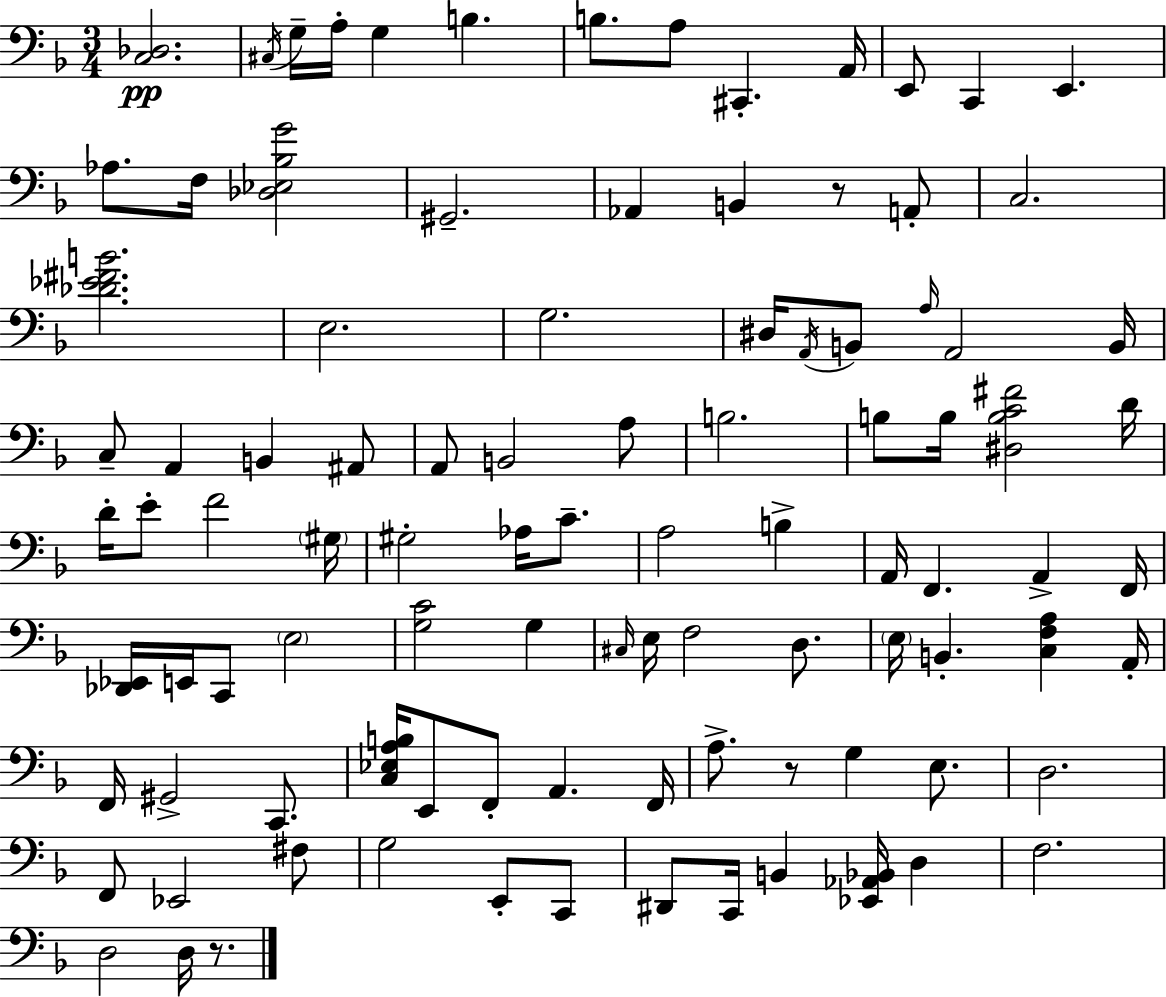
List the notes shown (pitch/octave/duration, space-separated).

[C3,Db3]/h. {C#3/s} G3/s A3/s G3/q B3/q. B3/e. A3/e C#2/q. A2/s E2/e C2/q E2/q. Ab3/e. F3/s [Db3,Eb3,Bb3,G4]/h G#2/h. Ab2/q B2/q R/e A2/e C3/h. [Db4,Eb4,F#4,B4]/h. E3/h. G3/h. D#3/s {A2/s} B2/e {A3/s} A2/h B2/s C3/e A2/q B2/q A#2/e A2/e B2/h A3/e B3/h. B3/e B3/s [D#3,B3,C4,F#4]/h D4/s D4/s E4/e F4/h G#3/s G#3/h Ab3/s C4/e. A3/h B3/q A2/s F2/q. A2/q F2/s [Db2,Eb2]/s E2/s C2/e E3/h [G3,C4]/h G3/q {C#3/s} E3/s F3/h D3/e. E3/s B2/q. [C3,F3,A3]/q A2/s F2/s G#2/h C2/e. [C3,Eb3,A3,B3]/s E2/e F2/e A2/q. F2/s A3/e. R/e G3/q E3/e. D3/h. F2/e Eb2/h F#3/e G3/h E2/e C2/e D#2/e C2/s B2/q [Eb2,Ab2,Bb2]/s D3/q F3/h. D3/h D3/s R/e.